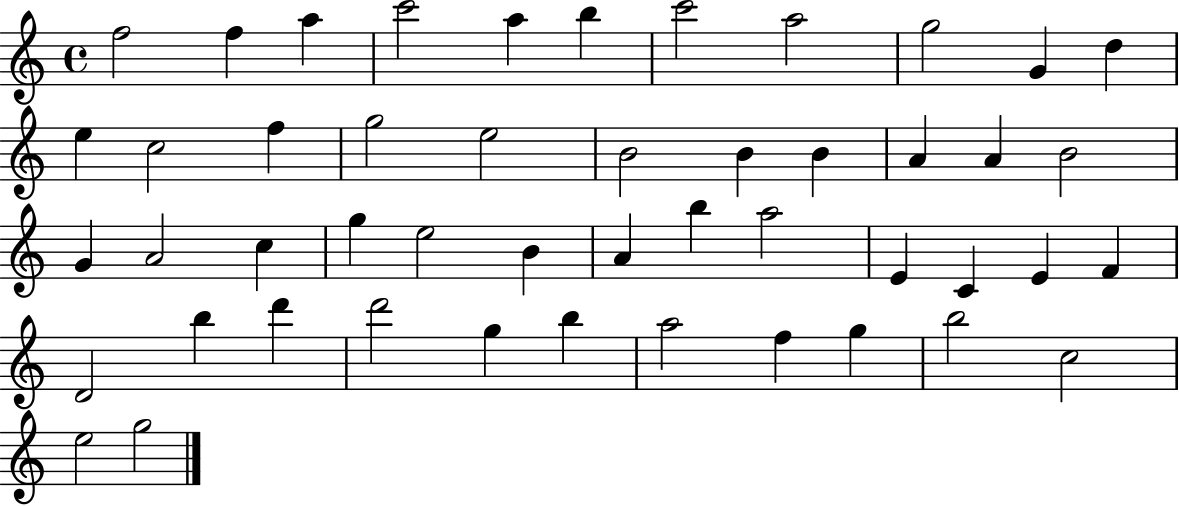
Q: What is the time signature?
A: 4/4